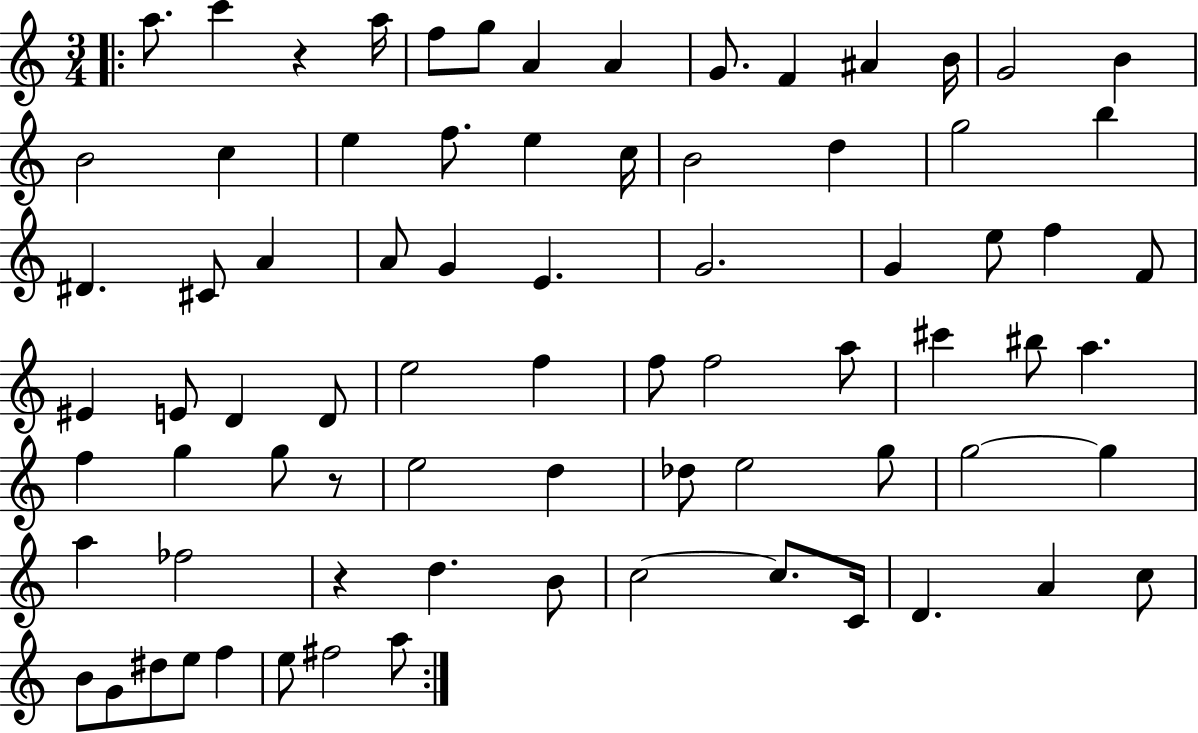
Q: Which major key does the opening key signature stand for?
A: C major